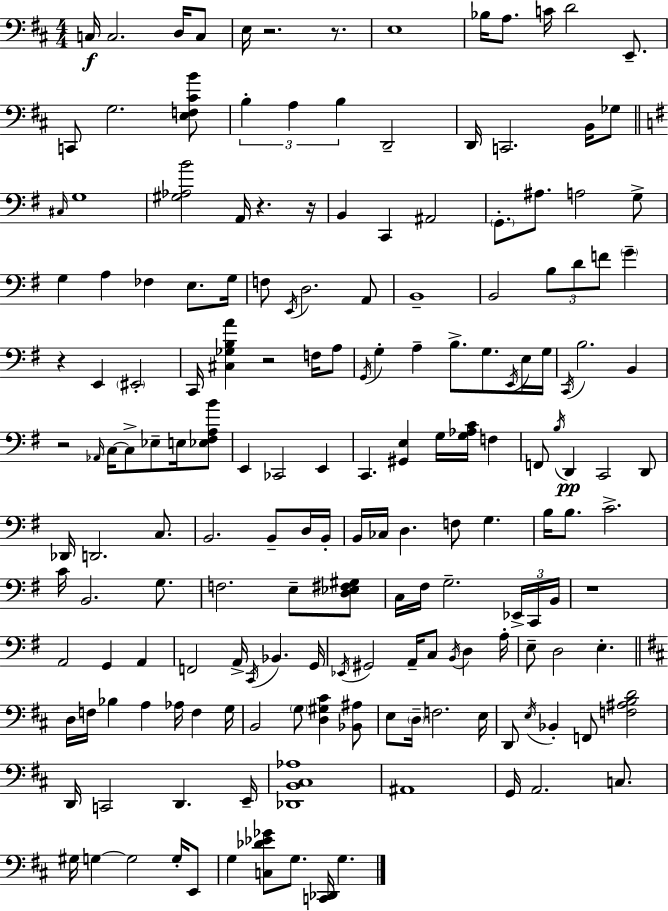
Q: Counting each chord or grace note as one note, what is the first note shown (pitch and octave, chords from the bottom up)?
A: C3